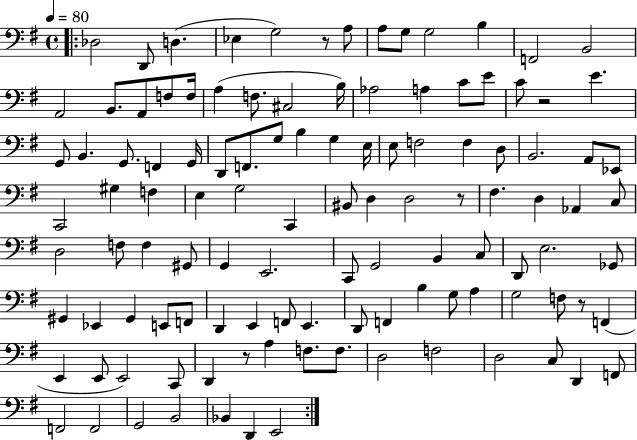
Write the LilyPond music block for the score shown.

{
  \clef bass
  \time 4/4
  \defaultTimeSignature
  \key g \major
  \tempo 4 = 80
  \repeat volta 2 { \bar ".|:" des2 d,8 d4.( | ees4 g2) r8 a8 | a8 g8 g2 b4 | f,2 b,2 | \break a,2 b,8. a,8 f8 f16 | a4( f8. cis2 b16) | aes2 a4 c'8 e'8 | c'8 r2 e'4. | \break g,8 b,4. g,8. f,4 g,16 | d,8 f,8. g8 b4 g4 e16 | e8 f2 f4 d8 | b,2. a,8 ees,8 | \break c,2 gis4 f4 | e4 g2 c,4 | bis,8 d4 d2 r8 | fis4. d4 aes,4 c8 | \break d2 f8 f4 gis,8 | g,4 e,2. | c,8 g,2 b,4 c8 | d,8 e2. ges,8 | \break gis,4 ees,4 gis,4 e,8 f,8 | d,4 e,4 f,8 e,4. | d,8 f,4 b4 g8 a4 | g2 f8 r8 f,4( | \break e,4 e,8 e,2) c,8 | d,4 r8 a4 f8. f8. | d2 f2 | d2 c8 d,4 f,8 | \break f,2 f,2 | g,2 b,2 | bes,4 d,4 e,2 | }
}